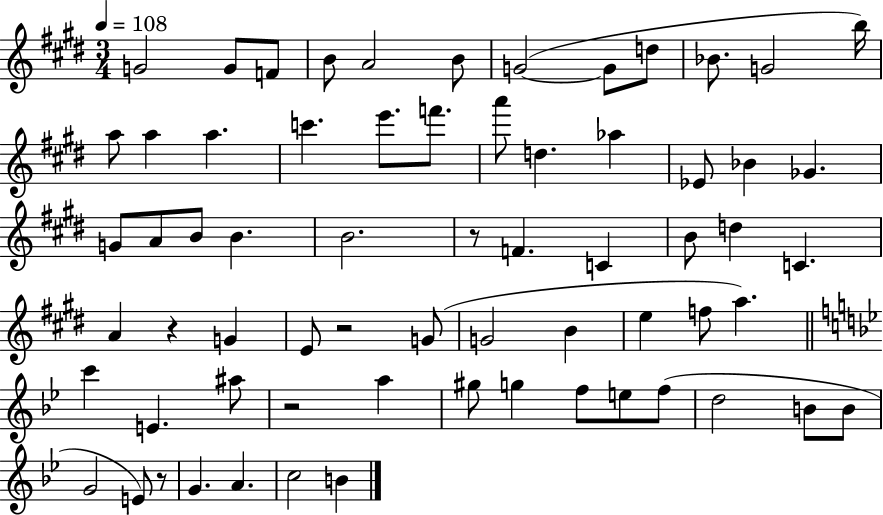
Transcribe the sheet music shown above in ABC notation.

X:1
T:
M:3/4
L:1/8
Q:1/4=108
K:E
=G4 =G =F | B A4 B | (=G4- =G =d | _B3/2 =G4 =b/2) |
a a2 a3 | =c'3 e'3/2 =f'3/2 | a' =d3 _a2 | _E _B2 _G3 |
=G A B B3 | B6 | z =F3 =C2 | B =d2 =C3 |
A2 z2 =G2 | E z4 (=G | =G4 B2 | e2 =f a3) ||
K:Bb
c'2 =E3 ^a | z4 a2 | ^g =g2 f =e (f | d4 =B =B |
G4 =E) z | G3 A3 | c4 =B2 |]